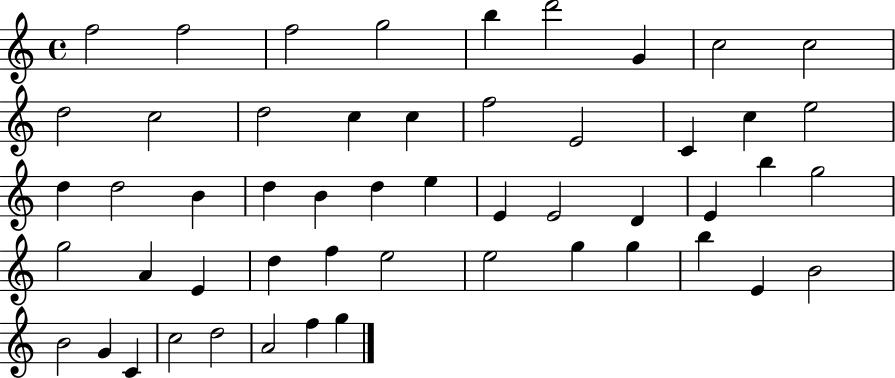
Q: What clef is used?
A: treble